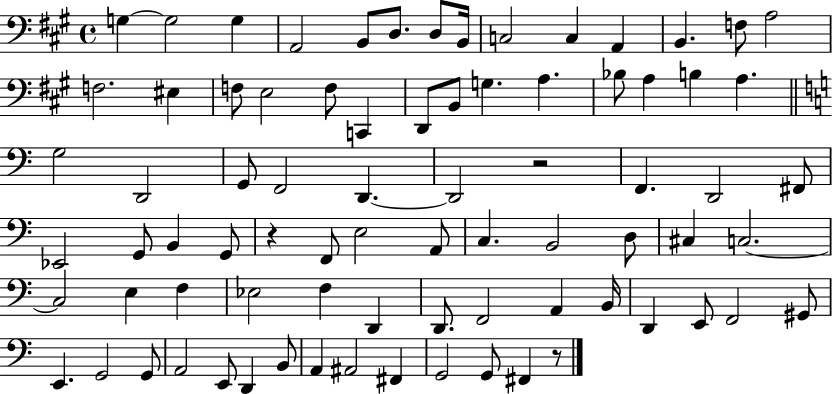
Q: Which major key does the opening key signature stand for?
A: A major